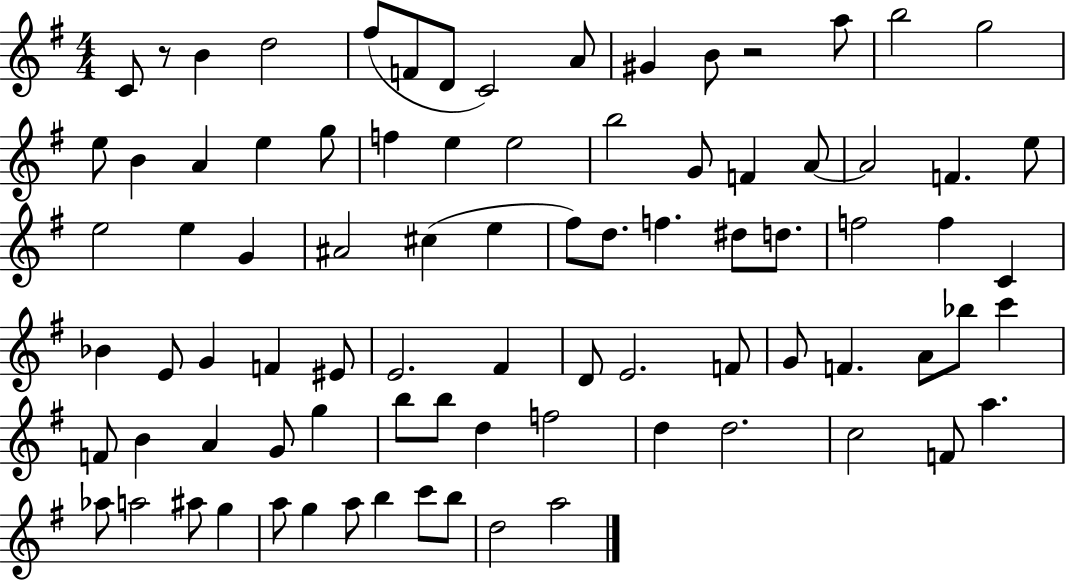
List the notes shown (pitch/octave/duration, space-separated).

C4/e R/e B4/q D5/h F#5/e F4/e D4/e C4/h A4/e G#4/q B4/e R/h A5/e B5/h G5/h E5/e B4/q A4/q E5/q G5/e F5/q E5/q E5/h B5/h G4/e F4/q A4/e A4/h F4/q. E5/e E5/h E5/q G4/q A#4/h C#5/q E5/q F#5/e D5/e. F5/q. D#5/e D5/e. F5/h F5/q C4/q Bb4/q E4/e G4/q F4/q E#4/e E4/h. F#4/q D4/e E4/h. F4/e G4/e F4/q. A4/e Bb5/e C6/q F4/e B4/q A4/q G4/e G5/q B5/e B5/e D5/q F5/h D5/q D5/h. C5/h F4/e A5/q. Ab5/e A5/h A#5/e G5/q A5/e G5/q A5/e B5/q C6/e B5/e D5/h A5/h